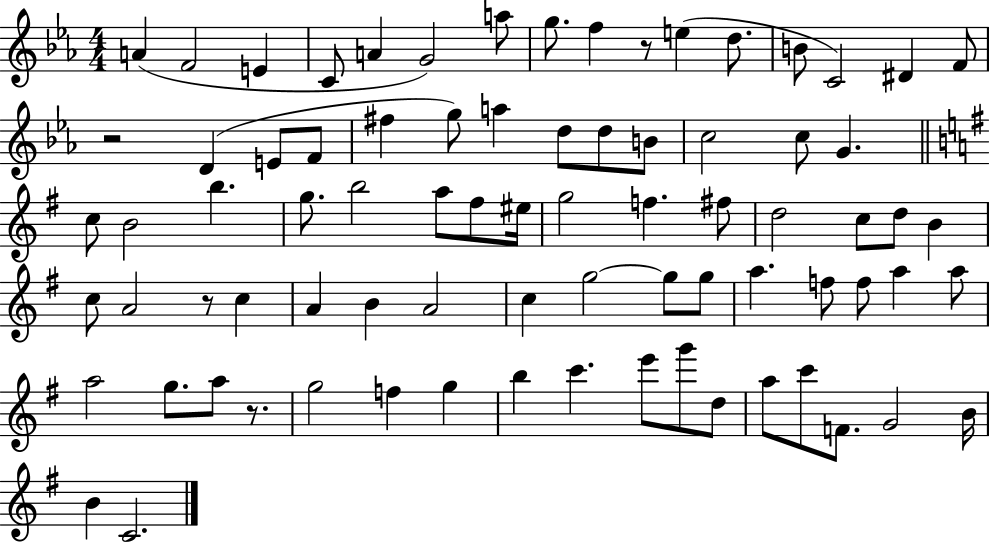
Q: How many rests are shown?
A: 4